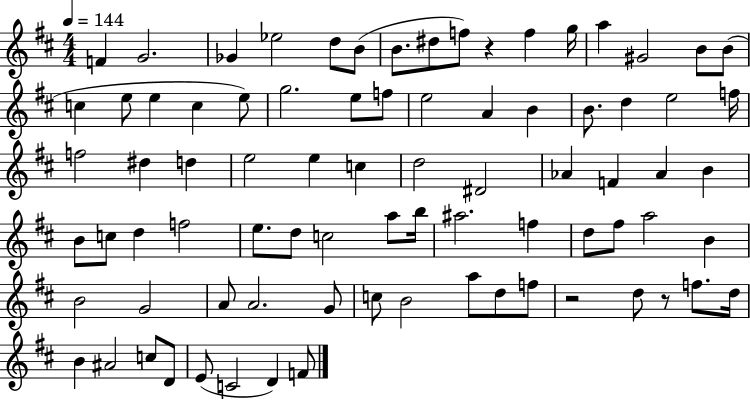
F4/q G4/h. Gb4/q Eb5/h D5/e B4/e B4/e. D#5/e F5/e R/q F5/q G5/s A5/q G#4/h B4/e B4/e C5/q E5/e E5/q C5/q E5/e G5/h. E5/e F5/e E5/h A4/q B4/q B4/e. D5/q E5/h F5/s F5/h D#5/q D5/q E5/h E5/q C5/q D5/h D#4/h Ab4/q F4/q Ab4/q B4/q B4/e C5/e D5/q F5/h E5/e. D5/e C5/h A5/e B5/s A#5/h. F5/q D5/e F#5/e A5/h B4/q B4/h G4/h A4/e A4/h. G4/e C5/e B4/h A5/e D5/e F5/e R/h D5/e R/e F5/e. D5/s B4/q A#4/h C5/e D4/e E4/e C4/h D4/q F4/e